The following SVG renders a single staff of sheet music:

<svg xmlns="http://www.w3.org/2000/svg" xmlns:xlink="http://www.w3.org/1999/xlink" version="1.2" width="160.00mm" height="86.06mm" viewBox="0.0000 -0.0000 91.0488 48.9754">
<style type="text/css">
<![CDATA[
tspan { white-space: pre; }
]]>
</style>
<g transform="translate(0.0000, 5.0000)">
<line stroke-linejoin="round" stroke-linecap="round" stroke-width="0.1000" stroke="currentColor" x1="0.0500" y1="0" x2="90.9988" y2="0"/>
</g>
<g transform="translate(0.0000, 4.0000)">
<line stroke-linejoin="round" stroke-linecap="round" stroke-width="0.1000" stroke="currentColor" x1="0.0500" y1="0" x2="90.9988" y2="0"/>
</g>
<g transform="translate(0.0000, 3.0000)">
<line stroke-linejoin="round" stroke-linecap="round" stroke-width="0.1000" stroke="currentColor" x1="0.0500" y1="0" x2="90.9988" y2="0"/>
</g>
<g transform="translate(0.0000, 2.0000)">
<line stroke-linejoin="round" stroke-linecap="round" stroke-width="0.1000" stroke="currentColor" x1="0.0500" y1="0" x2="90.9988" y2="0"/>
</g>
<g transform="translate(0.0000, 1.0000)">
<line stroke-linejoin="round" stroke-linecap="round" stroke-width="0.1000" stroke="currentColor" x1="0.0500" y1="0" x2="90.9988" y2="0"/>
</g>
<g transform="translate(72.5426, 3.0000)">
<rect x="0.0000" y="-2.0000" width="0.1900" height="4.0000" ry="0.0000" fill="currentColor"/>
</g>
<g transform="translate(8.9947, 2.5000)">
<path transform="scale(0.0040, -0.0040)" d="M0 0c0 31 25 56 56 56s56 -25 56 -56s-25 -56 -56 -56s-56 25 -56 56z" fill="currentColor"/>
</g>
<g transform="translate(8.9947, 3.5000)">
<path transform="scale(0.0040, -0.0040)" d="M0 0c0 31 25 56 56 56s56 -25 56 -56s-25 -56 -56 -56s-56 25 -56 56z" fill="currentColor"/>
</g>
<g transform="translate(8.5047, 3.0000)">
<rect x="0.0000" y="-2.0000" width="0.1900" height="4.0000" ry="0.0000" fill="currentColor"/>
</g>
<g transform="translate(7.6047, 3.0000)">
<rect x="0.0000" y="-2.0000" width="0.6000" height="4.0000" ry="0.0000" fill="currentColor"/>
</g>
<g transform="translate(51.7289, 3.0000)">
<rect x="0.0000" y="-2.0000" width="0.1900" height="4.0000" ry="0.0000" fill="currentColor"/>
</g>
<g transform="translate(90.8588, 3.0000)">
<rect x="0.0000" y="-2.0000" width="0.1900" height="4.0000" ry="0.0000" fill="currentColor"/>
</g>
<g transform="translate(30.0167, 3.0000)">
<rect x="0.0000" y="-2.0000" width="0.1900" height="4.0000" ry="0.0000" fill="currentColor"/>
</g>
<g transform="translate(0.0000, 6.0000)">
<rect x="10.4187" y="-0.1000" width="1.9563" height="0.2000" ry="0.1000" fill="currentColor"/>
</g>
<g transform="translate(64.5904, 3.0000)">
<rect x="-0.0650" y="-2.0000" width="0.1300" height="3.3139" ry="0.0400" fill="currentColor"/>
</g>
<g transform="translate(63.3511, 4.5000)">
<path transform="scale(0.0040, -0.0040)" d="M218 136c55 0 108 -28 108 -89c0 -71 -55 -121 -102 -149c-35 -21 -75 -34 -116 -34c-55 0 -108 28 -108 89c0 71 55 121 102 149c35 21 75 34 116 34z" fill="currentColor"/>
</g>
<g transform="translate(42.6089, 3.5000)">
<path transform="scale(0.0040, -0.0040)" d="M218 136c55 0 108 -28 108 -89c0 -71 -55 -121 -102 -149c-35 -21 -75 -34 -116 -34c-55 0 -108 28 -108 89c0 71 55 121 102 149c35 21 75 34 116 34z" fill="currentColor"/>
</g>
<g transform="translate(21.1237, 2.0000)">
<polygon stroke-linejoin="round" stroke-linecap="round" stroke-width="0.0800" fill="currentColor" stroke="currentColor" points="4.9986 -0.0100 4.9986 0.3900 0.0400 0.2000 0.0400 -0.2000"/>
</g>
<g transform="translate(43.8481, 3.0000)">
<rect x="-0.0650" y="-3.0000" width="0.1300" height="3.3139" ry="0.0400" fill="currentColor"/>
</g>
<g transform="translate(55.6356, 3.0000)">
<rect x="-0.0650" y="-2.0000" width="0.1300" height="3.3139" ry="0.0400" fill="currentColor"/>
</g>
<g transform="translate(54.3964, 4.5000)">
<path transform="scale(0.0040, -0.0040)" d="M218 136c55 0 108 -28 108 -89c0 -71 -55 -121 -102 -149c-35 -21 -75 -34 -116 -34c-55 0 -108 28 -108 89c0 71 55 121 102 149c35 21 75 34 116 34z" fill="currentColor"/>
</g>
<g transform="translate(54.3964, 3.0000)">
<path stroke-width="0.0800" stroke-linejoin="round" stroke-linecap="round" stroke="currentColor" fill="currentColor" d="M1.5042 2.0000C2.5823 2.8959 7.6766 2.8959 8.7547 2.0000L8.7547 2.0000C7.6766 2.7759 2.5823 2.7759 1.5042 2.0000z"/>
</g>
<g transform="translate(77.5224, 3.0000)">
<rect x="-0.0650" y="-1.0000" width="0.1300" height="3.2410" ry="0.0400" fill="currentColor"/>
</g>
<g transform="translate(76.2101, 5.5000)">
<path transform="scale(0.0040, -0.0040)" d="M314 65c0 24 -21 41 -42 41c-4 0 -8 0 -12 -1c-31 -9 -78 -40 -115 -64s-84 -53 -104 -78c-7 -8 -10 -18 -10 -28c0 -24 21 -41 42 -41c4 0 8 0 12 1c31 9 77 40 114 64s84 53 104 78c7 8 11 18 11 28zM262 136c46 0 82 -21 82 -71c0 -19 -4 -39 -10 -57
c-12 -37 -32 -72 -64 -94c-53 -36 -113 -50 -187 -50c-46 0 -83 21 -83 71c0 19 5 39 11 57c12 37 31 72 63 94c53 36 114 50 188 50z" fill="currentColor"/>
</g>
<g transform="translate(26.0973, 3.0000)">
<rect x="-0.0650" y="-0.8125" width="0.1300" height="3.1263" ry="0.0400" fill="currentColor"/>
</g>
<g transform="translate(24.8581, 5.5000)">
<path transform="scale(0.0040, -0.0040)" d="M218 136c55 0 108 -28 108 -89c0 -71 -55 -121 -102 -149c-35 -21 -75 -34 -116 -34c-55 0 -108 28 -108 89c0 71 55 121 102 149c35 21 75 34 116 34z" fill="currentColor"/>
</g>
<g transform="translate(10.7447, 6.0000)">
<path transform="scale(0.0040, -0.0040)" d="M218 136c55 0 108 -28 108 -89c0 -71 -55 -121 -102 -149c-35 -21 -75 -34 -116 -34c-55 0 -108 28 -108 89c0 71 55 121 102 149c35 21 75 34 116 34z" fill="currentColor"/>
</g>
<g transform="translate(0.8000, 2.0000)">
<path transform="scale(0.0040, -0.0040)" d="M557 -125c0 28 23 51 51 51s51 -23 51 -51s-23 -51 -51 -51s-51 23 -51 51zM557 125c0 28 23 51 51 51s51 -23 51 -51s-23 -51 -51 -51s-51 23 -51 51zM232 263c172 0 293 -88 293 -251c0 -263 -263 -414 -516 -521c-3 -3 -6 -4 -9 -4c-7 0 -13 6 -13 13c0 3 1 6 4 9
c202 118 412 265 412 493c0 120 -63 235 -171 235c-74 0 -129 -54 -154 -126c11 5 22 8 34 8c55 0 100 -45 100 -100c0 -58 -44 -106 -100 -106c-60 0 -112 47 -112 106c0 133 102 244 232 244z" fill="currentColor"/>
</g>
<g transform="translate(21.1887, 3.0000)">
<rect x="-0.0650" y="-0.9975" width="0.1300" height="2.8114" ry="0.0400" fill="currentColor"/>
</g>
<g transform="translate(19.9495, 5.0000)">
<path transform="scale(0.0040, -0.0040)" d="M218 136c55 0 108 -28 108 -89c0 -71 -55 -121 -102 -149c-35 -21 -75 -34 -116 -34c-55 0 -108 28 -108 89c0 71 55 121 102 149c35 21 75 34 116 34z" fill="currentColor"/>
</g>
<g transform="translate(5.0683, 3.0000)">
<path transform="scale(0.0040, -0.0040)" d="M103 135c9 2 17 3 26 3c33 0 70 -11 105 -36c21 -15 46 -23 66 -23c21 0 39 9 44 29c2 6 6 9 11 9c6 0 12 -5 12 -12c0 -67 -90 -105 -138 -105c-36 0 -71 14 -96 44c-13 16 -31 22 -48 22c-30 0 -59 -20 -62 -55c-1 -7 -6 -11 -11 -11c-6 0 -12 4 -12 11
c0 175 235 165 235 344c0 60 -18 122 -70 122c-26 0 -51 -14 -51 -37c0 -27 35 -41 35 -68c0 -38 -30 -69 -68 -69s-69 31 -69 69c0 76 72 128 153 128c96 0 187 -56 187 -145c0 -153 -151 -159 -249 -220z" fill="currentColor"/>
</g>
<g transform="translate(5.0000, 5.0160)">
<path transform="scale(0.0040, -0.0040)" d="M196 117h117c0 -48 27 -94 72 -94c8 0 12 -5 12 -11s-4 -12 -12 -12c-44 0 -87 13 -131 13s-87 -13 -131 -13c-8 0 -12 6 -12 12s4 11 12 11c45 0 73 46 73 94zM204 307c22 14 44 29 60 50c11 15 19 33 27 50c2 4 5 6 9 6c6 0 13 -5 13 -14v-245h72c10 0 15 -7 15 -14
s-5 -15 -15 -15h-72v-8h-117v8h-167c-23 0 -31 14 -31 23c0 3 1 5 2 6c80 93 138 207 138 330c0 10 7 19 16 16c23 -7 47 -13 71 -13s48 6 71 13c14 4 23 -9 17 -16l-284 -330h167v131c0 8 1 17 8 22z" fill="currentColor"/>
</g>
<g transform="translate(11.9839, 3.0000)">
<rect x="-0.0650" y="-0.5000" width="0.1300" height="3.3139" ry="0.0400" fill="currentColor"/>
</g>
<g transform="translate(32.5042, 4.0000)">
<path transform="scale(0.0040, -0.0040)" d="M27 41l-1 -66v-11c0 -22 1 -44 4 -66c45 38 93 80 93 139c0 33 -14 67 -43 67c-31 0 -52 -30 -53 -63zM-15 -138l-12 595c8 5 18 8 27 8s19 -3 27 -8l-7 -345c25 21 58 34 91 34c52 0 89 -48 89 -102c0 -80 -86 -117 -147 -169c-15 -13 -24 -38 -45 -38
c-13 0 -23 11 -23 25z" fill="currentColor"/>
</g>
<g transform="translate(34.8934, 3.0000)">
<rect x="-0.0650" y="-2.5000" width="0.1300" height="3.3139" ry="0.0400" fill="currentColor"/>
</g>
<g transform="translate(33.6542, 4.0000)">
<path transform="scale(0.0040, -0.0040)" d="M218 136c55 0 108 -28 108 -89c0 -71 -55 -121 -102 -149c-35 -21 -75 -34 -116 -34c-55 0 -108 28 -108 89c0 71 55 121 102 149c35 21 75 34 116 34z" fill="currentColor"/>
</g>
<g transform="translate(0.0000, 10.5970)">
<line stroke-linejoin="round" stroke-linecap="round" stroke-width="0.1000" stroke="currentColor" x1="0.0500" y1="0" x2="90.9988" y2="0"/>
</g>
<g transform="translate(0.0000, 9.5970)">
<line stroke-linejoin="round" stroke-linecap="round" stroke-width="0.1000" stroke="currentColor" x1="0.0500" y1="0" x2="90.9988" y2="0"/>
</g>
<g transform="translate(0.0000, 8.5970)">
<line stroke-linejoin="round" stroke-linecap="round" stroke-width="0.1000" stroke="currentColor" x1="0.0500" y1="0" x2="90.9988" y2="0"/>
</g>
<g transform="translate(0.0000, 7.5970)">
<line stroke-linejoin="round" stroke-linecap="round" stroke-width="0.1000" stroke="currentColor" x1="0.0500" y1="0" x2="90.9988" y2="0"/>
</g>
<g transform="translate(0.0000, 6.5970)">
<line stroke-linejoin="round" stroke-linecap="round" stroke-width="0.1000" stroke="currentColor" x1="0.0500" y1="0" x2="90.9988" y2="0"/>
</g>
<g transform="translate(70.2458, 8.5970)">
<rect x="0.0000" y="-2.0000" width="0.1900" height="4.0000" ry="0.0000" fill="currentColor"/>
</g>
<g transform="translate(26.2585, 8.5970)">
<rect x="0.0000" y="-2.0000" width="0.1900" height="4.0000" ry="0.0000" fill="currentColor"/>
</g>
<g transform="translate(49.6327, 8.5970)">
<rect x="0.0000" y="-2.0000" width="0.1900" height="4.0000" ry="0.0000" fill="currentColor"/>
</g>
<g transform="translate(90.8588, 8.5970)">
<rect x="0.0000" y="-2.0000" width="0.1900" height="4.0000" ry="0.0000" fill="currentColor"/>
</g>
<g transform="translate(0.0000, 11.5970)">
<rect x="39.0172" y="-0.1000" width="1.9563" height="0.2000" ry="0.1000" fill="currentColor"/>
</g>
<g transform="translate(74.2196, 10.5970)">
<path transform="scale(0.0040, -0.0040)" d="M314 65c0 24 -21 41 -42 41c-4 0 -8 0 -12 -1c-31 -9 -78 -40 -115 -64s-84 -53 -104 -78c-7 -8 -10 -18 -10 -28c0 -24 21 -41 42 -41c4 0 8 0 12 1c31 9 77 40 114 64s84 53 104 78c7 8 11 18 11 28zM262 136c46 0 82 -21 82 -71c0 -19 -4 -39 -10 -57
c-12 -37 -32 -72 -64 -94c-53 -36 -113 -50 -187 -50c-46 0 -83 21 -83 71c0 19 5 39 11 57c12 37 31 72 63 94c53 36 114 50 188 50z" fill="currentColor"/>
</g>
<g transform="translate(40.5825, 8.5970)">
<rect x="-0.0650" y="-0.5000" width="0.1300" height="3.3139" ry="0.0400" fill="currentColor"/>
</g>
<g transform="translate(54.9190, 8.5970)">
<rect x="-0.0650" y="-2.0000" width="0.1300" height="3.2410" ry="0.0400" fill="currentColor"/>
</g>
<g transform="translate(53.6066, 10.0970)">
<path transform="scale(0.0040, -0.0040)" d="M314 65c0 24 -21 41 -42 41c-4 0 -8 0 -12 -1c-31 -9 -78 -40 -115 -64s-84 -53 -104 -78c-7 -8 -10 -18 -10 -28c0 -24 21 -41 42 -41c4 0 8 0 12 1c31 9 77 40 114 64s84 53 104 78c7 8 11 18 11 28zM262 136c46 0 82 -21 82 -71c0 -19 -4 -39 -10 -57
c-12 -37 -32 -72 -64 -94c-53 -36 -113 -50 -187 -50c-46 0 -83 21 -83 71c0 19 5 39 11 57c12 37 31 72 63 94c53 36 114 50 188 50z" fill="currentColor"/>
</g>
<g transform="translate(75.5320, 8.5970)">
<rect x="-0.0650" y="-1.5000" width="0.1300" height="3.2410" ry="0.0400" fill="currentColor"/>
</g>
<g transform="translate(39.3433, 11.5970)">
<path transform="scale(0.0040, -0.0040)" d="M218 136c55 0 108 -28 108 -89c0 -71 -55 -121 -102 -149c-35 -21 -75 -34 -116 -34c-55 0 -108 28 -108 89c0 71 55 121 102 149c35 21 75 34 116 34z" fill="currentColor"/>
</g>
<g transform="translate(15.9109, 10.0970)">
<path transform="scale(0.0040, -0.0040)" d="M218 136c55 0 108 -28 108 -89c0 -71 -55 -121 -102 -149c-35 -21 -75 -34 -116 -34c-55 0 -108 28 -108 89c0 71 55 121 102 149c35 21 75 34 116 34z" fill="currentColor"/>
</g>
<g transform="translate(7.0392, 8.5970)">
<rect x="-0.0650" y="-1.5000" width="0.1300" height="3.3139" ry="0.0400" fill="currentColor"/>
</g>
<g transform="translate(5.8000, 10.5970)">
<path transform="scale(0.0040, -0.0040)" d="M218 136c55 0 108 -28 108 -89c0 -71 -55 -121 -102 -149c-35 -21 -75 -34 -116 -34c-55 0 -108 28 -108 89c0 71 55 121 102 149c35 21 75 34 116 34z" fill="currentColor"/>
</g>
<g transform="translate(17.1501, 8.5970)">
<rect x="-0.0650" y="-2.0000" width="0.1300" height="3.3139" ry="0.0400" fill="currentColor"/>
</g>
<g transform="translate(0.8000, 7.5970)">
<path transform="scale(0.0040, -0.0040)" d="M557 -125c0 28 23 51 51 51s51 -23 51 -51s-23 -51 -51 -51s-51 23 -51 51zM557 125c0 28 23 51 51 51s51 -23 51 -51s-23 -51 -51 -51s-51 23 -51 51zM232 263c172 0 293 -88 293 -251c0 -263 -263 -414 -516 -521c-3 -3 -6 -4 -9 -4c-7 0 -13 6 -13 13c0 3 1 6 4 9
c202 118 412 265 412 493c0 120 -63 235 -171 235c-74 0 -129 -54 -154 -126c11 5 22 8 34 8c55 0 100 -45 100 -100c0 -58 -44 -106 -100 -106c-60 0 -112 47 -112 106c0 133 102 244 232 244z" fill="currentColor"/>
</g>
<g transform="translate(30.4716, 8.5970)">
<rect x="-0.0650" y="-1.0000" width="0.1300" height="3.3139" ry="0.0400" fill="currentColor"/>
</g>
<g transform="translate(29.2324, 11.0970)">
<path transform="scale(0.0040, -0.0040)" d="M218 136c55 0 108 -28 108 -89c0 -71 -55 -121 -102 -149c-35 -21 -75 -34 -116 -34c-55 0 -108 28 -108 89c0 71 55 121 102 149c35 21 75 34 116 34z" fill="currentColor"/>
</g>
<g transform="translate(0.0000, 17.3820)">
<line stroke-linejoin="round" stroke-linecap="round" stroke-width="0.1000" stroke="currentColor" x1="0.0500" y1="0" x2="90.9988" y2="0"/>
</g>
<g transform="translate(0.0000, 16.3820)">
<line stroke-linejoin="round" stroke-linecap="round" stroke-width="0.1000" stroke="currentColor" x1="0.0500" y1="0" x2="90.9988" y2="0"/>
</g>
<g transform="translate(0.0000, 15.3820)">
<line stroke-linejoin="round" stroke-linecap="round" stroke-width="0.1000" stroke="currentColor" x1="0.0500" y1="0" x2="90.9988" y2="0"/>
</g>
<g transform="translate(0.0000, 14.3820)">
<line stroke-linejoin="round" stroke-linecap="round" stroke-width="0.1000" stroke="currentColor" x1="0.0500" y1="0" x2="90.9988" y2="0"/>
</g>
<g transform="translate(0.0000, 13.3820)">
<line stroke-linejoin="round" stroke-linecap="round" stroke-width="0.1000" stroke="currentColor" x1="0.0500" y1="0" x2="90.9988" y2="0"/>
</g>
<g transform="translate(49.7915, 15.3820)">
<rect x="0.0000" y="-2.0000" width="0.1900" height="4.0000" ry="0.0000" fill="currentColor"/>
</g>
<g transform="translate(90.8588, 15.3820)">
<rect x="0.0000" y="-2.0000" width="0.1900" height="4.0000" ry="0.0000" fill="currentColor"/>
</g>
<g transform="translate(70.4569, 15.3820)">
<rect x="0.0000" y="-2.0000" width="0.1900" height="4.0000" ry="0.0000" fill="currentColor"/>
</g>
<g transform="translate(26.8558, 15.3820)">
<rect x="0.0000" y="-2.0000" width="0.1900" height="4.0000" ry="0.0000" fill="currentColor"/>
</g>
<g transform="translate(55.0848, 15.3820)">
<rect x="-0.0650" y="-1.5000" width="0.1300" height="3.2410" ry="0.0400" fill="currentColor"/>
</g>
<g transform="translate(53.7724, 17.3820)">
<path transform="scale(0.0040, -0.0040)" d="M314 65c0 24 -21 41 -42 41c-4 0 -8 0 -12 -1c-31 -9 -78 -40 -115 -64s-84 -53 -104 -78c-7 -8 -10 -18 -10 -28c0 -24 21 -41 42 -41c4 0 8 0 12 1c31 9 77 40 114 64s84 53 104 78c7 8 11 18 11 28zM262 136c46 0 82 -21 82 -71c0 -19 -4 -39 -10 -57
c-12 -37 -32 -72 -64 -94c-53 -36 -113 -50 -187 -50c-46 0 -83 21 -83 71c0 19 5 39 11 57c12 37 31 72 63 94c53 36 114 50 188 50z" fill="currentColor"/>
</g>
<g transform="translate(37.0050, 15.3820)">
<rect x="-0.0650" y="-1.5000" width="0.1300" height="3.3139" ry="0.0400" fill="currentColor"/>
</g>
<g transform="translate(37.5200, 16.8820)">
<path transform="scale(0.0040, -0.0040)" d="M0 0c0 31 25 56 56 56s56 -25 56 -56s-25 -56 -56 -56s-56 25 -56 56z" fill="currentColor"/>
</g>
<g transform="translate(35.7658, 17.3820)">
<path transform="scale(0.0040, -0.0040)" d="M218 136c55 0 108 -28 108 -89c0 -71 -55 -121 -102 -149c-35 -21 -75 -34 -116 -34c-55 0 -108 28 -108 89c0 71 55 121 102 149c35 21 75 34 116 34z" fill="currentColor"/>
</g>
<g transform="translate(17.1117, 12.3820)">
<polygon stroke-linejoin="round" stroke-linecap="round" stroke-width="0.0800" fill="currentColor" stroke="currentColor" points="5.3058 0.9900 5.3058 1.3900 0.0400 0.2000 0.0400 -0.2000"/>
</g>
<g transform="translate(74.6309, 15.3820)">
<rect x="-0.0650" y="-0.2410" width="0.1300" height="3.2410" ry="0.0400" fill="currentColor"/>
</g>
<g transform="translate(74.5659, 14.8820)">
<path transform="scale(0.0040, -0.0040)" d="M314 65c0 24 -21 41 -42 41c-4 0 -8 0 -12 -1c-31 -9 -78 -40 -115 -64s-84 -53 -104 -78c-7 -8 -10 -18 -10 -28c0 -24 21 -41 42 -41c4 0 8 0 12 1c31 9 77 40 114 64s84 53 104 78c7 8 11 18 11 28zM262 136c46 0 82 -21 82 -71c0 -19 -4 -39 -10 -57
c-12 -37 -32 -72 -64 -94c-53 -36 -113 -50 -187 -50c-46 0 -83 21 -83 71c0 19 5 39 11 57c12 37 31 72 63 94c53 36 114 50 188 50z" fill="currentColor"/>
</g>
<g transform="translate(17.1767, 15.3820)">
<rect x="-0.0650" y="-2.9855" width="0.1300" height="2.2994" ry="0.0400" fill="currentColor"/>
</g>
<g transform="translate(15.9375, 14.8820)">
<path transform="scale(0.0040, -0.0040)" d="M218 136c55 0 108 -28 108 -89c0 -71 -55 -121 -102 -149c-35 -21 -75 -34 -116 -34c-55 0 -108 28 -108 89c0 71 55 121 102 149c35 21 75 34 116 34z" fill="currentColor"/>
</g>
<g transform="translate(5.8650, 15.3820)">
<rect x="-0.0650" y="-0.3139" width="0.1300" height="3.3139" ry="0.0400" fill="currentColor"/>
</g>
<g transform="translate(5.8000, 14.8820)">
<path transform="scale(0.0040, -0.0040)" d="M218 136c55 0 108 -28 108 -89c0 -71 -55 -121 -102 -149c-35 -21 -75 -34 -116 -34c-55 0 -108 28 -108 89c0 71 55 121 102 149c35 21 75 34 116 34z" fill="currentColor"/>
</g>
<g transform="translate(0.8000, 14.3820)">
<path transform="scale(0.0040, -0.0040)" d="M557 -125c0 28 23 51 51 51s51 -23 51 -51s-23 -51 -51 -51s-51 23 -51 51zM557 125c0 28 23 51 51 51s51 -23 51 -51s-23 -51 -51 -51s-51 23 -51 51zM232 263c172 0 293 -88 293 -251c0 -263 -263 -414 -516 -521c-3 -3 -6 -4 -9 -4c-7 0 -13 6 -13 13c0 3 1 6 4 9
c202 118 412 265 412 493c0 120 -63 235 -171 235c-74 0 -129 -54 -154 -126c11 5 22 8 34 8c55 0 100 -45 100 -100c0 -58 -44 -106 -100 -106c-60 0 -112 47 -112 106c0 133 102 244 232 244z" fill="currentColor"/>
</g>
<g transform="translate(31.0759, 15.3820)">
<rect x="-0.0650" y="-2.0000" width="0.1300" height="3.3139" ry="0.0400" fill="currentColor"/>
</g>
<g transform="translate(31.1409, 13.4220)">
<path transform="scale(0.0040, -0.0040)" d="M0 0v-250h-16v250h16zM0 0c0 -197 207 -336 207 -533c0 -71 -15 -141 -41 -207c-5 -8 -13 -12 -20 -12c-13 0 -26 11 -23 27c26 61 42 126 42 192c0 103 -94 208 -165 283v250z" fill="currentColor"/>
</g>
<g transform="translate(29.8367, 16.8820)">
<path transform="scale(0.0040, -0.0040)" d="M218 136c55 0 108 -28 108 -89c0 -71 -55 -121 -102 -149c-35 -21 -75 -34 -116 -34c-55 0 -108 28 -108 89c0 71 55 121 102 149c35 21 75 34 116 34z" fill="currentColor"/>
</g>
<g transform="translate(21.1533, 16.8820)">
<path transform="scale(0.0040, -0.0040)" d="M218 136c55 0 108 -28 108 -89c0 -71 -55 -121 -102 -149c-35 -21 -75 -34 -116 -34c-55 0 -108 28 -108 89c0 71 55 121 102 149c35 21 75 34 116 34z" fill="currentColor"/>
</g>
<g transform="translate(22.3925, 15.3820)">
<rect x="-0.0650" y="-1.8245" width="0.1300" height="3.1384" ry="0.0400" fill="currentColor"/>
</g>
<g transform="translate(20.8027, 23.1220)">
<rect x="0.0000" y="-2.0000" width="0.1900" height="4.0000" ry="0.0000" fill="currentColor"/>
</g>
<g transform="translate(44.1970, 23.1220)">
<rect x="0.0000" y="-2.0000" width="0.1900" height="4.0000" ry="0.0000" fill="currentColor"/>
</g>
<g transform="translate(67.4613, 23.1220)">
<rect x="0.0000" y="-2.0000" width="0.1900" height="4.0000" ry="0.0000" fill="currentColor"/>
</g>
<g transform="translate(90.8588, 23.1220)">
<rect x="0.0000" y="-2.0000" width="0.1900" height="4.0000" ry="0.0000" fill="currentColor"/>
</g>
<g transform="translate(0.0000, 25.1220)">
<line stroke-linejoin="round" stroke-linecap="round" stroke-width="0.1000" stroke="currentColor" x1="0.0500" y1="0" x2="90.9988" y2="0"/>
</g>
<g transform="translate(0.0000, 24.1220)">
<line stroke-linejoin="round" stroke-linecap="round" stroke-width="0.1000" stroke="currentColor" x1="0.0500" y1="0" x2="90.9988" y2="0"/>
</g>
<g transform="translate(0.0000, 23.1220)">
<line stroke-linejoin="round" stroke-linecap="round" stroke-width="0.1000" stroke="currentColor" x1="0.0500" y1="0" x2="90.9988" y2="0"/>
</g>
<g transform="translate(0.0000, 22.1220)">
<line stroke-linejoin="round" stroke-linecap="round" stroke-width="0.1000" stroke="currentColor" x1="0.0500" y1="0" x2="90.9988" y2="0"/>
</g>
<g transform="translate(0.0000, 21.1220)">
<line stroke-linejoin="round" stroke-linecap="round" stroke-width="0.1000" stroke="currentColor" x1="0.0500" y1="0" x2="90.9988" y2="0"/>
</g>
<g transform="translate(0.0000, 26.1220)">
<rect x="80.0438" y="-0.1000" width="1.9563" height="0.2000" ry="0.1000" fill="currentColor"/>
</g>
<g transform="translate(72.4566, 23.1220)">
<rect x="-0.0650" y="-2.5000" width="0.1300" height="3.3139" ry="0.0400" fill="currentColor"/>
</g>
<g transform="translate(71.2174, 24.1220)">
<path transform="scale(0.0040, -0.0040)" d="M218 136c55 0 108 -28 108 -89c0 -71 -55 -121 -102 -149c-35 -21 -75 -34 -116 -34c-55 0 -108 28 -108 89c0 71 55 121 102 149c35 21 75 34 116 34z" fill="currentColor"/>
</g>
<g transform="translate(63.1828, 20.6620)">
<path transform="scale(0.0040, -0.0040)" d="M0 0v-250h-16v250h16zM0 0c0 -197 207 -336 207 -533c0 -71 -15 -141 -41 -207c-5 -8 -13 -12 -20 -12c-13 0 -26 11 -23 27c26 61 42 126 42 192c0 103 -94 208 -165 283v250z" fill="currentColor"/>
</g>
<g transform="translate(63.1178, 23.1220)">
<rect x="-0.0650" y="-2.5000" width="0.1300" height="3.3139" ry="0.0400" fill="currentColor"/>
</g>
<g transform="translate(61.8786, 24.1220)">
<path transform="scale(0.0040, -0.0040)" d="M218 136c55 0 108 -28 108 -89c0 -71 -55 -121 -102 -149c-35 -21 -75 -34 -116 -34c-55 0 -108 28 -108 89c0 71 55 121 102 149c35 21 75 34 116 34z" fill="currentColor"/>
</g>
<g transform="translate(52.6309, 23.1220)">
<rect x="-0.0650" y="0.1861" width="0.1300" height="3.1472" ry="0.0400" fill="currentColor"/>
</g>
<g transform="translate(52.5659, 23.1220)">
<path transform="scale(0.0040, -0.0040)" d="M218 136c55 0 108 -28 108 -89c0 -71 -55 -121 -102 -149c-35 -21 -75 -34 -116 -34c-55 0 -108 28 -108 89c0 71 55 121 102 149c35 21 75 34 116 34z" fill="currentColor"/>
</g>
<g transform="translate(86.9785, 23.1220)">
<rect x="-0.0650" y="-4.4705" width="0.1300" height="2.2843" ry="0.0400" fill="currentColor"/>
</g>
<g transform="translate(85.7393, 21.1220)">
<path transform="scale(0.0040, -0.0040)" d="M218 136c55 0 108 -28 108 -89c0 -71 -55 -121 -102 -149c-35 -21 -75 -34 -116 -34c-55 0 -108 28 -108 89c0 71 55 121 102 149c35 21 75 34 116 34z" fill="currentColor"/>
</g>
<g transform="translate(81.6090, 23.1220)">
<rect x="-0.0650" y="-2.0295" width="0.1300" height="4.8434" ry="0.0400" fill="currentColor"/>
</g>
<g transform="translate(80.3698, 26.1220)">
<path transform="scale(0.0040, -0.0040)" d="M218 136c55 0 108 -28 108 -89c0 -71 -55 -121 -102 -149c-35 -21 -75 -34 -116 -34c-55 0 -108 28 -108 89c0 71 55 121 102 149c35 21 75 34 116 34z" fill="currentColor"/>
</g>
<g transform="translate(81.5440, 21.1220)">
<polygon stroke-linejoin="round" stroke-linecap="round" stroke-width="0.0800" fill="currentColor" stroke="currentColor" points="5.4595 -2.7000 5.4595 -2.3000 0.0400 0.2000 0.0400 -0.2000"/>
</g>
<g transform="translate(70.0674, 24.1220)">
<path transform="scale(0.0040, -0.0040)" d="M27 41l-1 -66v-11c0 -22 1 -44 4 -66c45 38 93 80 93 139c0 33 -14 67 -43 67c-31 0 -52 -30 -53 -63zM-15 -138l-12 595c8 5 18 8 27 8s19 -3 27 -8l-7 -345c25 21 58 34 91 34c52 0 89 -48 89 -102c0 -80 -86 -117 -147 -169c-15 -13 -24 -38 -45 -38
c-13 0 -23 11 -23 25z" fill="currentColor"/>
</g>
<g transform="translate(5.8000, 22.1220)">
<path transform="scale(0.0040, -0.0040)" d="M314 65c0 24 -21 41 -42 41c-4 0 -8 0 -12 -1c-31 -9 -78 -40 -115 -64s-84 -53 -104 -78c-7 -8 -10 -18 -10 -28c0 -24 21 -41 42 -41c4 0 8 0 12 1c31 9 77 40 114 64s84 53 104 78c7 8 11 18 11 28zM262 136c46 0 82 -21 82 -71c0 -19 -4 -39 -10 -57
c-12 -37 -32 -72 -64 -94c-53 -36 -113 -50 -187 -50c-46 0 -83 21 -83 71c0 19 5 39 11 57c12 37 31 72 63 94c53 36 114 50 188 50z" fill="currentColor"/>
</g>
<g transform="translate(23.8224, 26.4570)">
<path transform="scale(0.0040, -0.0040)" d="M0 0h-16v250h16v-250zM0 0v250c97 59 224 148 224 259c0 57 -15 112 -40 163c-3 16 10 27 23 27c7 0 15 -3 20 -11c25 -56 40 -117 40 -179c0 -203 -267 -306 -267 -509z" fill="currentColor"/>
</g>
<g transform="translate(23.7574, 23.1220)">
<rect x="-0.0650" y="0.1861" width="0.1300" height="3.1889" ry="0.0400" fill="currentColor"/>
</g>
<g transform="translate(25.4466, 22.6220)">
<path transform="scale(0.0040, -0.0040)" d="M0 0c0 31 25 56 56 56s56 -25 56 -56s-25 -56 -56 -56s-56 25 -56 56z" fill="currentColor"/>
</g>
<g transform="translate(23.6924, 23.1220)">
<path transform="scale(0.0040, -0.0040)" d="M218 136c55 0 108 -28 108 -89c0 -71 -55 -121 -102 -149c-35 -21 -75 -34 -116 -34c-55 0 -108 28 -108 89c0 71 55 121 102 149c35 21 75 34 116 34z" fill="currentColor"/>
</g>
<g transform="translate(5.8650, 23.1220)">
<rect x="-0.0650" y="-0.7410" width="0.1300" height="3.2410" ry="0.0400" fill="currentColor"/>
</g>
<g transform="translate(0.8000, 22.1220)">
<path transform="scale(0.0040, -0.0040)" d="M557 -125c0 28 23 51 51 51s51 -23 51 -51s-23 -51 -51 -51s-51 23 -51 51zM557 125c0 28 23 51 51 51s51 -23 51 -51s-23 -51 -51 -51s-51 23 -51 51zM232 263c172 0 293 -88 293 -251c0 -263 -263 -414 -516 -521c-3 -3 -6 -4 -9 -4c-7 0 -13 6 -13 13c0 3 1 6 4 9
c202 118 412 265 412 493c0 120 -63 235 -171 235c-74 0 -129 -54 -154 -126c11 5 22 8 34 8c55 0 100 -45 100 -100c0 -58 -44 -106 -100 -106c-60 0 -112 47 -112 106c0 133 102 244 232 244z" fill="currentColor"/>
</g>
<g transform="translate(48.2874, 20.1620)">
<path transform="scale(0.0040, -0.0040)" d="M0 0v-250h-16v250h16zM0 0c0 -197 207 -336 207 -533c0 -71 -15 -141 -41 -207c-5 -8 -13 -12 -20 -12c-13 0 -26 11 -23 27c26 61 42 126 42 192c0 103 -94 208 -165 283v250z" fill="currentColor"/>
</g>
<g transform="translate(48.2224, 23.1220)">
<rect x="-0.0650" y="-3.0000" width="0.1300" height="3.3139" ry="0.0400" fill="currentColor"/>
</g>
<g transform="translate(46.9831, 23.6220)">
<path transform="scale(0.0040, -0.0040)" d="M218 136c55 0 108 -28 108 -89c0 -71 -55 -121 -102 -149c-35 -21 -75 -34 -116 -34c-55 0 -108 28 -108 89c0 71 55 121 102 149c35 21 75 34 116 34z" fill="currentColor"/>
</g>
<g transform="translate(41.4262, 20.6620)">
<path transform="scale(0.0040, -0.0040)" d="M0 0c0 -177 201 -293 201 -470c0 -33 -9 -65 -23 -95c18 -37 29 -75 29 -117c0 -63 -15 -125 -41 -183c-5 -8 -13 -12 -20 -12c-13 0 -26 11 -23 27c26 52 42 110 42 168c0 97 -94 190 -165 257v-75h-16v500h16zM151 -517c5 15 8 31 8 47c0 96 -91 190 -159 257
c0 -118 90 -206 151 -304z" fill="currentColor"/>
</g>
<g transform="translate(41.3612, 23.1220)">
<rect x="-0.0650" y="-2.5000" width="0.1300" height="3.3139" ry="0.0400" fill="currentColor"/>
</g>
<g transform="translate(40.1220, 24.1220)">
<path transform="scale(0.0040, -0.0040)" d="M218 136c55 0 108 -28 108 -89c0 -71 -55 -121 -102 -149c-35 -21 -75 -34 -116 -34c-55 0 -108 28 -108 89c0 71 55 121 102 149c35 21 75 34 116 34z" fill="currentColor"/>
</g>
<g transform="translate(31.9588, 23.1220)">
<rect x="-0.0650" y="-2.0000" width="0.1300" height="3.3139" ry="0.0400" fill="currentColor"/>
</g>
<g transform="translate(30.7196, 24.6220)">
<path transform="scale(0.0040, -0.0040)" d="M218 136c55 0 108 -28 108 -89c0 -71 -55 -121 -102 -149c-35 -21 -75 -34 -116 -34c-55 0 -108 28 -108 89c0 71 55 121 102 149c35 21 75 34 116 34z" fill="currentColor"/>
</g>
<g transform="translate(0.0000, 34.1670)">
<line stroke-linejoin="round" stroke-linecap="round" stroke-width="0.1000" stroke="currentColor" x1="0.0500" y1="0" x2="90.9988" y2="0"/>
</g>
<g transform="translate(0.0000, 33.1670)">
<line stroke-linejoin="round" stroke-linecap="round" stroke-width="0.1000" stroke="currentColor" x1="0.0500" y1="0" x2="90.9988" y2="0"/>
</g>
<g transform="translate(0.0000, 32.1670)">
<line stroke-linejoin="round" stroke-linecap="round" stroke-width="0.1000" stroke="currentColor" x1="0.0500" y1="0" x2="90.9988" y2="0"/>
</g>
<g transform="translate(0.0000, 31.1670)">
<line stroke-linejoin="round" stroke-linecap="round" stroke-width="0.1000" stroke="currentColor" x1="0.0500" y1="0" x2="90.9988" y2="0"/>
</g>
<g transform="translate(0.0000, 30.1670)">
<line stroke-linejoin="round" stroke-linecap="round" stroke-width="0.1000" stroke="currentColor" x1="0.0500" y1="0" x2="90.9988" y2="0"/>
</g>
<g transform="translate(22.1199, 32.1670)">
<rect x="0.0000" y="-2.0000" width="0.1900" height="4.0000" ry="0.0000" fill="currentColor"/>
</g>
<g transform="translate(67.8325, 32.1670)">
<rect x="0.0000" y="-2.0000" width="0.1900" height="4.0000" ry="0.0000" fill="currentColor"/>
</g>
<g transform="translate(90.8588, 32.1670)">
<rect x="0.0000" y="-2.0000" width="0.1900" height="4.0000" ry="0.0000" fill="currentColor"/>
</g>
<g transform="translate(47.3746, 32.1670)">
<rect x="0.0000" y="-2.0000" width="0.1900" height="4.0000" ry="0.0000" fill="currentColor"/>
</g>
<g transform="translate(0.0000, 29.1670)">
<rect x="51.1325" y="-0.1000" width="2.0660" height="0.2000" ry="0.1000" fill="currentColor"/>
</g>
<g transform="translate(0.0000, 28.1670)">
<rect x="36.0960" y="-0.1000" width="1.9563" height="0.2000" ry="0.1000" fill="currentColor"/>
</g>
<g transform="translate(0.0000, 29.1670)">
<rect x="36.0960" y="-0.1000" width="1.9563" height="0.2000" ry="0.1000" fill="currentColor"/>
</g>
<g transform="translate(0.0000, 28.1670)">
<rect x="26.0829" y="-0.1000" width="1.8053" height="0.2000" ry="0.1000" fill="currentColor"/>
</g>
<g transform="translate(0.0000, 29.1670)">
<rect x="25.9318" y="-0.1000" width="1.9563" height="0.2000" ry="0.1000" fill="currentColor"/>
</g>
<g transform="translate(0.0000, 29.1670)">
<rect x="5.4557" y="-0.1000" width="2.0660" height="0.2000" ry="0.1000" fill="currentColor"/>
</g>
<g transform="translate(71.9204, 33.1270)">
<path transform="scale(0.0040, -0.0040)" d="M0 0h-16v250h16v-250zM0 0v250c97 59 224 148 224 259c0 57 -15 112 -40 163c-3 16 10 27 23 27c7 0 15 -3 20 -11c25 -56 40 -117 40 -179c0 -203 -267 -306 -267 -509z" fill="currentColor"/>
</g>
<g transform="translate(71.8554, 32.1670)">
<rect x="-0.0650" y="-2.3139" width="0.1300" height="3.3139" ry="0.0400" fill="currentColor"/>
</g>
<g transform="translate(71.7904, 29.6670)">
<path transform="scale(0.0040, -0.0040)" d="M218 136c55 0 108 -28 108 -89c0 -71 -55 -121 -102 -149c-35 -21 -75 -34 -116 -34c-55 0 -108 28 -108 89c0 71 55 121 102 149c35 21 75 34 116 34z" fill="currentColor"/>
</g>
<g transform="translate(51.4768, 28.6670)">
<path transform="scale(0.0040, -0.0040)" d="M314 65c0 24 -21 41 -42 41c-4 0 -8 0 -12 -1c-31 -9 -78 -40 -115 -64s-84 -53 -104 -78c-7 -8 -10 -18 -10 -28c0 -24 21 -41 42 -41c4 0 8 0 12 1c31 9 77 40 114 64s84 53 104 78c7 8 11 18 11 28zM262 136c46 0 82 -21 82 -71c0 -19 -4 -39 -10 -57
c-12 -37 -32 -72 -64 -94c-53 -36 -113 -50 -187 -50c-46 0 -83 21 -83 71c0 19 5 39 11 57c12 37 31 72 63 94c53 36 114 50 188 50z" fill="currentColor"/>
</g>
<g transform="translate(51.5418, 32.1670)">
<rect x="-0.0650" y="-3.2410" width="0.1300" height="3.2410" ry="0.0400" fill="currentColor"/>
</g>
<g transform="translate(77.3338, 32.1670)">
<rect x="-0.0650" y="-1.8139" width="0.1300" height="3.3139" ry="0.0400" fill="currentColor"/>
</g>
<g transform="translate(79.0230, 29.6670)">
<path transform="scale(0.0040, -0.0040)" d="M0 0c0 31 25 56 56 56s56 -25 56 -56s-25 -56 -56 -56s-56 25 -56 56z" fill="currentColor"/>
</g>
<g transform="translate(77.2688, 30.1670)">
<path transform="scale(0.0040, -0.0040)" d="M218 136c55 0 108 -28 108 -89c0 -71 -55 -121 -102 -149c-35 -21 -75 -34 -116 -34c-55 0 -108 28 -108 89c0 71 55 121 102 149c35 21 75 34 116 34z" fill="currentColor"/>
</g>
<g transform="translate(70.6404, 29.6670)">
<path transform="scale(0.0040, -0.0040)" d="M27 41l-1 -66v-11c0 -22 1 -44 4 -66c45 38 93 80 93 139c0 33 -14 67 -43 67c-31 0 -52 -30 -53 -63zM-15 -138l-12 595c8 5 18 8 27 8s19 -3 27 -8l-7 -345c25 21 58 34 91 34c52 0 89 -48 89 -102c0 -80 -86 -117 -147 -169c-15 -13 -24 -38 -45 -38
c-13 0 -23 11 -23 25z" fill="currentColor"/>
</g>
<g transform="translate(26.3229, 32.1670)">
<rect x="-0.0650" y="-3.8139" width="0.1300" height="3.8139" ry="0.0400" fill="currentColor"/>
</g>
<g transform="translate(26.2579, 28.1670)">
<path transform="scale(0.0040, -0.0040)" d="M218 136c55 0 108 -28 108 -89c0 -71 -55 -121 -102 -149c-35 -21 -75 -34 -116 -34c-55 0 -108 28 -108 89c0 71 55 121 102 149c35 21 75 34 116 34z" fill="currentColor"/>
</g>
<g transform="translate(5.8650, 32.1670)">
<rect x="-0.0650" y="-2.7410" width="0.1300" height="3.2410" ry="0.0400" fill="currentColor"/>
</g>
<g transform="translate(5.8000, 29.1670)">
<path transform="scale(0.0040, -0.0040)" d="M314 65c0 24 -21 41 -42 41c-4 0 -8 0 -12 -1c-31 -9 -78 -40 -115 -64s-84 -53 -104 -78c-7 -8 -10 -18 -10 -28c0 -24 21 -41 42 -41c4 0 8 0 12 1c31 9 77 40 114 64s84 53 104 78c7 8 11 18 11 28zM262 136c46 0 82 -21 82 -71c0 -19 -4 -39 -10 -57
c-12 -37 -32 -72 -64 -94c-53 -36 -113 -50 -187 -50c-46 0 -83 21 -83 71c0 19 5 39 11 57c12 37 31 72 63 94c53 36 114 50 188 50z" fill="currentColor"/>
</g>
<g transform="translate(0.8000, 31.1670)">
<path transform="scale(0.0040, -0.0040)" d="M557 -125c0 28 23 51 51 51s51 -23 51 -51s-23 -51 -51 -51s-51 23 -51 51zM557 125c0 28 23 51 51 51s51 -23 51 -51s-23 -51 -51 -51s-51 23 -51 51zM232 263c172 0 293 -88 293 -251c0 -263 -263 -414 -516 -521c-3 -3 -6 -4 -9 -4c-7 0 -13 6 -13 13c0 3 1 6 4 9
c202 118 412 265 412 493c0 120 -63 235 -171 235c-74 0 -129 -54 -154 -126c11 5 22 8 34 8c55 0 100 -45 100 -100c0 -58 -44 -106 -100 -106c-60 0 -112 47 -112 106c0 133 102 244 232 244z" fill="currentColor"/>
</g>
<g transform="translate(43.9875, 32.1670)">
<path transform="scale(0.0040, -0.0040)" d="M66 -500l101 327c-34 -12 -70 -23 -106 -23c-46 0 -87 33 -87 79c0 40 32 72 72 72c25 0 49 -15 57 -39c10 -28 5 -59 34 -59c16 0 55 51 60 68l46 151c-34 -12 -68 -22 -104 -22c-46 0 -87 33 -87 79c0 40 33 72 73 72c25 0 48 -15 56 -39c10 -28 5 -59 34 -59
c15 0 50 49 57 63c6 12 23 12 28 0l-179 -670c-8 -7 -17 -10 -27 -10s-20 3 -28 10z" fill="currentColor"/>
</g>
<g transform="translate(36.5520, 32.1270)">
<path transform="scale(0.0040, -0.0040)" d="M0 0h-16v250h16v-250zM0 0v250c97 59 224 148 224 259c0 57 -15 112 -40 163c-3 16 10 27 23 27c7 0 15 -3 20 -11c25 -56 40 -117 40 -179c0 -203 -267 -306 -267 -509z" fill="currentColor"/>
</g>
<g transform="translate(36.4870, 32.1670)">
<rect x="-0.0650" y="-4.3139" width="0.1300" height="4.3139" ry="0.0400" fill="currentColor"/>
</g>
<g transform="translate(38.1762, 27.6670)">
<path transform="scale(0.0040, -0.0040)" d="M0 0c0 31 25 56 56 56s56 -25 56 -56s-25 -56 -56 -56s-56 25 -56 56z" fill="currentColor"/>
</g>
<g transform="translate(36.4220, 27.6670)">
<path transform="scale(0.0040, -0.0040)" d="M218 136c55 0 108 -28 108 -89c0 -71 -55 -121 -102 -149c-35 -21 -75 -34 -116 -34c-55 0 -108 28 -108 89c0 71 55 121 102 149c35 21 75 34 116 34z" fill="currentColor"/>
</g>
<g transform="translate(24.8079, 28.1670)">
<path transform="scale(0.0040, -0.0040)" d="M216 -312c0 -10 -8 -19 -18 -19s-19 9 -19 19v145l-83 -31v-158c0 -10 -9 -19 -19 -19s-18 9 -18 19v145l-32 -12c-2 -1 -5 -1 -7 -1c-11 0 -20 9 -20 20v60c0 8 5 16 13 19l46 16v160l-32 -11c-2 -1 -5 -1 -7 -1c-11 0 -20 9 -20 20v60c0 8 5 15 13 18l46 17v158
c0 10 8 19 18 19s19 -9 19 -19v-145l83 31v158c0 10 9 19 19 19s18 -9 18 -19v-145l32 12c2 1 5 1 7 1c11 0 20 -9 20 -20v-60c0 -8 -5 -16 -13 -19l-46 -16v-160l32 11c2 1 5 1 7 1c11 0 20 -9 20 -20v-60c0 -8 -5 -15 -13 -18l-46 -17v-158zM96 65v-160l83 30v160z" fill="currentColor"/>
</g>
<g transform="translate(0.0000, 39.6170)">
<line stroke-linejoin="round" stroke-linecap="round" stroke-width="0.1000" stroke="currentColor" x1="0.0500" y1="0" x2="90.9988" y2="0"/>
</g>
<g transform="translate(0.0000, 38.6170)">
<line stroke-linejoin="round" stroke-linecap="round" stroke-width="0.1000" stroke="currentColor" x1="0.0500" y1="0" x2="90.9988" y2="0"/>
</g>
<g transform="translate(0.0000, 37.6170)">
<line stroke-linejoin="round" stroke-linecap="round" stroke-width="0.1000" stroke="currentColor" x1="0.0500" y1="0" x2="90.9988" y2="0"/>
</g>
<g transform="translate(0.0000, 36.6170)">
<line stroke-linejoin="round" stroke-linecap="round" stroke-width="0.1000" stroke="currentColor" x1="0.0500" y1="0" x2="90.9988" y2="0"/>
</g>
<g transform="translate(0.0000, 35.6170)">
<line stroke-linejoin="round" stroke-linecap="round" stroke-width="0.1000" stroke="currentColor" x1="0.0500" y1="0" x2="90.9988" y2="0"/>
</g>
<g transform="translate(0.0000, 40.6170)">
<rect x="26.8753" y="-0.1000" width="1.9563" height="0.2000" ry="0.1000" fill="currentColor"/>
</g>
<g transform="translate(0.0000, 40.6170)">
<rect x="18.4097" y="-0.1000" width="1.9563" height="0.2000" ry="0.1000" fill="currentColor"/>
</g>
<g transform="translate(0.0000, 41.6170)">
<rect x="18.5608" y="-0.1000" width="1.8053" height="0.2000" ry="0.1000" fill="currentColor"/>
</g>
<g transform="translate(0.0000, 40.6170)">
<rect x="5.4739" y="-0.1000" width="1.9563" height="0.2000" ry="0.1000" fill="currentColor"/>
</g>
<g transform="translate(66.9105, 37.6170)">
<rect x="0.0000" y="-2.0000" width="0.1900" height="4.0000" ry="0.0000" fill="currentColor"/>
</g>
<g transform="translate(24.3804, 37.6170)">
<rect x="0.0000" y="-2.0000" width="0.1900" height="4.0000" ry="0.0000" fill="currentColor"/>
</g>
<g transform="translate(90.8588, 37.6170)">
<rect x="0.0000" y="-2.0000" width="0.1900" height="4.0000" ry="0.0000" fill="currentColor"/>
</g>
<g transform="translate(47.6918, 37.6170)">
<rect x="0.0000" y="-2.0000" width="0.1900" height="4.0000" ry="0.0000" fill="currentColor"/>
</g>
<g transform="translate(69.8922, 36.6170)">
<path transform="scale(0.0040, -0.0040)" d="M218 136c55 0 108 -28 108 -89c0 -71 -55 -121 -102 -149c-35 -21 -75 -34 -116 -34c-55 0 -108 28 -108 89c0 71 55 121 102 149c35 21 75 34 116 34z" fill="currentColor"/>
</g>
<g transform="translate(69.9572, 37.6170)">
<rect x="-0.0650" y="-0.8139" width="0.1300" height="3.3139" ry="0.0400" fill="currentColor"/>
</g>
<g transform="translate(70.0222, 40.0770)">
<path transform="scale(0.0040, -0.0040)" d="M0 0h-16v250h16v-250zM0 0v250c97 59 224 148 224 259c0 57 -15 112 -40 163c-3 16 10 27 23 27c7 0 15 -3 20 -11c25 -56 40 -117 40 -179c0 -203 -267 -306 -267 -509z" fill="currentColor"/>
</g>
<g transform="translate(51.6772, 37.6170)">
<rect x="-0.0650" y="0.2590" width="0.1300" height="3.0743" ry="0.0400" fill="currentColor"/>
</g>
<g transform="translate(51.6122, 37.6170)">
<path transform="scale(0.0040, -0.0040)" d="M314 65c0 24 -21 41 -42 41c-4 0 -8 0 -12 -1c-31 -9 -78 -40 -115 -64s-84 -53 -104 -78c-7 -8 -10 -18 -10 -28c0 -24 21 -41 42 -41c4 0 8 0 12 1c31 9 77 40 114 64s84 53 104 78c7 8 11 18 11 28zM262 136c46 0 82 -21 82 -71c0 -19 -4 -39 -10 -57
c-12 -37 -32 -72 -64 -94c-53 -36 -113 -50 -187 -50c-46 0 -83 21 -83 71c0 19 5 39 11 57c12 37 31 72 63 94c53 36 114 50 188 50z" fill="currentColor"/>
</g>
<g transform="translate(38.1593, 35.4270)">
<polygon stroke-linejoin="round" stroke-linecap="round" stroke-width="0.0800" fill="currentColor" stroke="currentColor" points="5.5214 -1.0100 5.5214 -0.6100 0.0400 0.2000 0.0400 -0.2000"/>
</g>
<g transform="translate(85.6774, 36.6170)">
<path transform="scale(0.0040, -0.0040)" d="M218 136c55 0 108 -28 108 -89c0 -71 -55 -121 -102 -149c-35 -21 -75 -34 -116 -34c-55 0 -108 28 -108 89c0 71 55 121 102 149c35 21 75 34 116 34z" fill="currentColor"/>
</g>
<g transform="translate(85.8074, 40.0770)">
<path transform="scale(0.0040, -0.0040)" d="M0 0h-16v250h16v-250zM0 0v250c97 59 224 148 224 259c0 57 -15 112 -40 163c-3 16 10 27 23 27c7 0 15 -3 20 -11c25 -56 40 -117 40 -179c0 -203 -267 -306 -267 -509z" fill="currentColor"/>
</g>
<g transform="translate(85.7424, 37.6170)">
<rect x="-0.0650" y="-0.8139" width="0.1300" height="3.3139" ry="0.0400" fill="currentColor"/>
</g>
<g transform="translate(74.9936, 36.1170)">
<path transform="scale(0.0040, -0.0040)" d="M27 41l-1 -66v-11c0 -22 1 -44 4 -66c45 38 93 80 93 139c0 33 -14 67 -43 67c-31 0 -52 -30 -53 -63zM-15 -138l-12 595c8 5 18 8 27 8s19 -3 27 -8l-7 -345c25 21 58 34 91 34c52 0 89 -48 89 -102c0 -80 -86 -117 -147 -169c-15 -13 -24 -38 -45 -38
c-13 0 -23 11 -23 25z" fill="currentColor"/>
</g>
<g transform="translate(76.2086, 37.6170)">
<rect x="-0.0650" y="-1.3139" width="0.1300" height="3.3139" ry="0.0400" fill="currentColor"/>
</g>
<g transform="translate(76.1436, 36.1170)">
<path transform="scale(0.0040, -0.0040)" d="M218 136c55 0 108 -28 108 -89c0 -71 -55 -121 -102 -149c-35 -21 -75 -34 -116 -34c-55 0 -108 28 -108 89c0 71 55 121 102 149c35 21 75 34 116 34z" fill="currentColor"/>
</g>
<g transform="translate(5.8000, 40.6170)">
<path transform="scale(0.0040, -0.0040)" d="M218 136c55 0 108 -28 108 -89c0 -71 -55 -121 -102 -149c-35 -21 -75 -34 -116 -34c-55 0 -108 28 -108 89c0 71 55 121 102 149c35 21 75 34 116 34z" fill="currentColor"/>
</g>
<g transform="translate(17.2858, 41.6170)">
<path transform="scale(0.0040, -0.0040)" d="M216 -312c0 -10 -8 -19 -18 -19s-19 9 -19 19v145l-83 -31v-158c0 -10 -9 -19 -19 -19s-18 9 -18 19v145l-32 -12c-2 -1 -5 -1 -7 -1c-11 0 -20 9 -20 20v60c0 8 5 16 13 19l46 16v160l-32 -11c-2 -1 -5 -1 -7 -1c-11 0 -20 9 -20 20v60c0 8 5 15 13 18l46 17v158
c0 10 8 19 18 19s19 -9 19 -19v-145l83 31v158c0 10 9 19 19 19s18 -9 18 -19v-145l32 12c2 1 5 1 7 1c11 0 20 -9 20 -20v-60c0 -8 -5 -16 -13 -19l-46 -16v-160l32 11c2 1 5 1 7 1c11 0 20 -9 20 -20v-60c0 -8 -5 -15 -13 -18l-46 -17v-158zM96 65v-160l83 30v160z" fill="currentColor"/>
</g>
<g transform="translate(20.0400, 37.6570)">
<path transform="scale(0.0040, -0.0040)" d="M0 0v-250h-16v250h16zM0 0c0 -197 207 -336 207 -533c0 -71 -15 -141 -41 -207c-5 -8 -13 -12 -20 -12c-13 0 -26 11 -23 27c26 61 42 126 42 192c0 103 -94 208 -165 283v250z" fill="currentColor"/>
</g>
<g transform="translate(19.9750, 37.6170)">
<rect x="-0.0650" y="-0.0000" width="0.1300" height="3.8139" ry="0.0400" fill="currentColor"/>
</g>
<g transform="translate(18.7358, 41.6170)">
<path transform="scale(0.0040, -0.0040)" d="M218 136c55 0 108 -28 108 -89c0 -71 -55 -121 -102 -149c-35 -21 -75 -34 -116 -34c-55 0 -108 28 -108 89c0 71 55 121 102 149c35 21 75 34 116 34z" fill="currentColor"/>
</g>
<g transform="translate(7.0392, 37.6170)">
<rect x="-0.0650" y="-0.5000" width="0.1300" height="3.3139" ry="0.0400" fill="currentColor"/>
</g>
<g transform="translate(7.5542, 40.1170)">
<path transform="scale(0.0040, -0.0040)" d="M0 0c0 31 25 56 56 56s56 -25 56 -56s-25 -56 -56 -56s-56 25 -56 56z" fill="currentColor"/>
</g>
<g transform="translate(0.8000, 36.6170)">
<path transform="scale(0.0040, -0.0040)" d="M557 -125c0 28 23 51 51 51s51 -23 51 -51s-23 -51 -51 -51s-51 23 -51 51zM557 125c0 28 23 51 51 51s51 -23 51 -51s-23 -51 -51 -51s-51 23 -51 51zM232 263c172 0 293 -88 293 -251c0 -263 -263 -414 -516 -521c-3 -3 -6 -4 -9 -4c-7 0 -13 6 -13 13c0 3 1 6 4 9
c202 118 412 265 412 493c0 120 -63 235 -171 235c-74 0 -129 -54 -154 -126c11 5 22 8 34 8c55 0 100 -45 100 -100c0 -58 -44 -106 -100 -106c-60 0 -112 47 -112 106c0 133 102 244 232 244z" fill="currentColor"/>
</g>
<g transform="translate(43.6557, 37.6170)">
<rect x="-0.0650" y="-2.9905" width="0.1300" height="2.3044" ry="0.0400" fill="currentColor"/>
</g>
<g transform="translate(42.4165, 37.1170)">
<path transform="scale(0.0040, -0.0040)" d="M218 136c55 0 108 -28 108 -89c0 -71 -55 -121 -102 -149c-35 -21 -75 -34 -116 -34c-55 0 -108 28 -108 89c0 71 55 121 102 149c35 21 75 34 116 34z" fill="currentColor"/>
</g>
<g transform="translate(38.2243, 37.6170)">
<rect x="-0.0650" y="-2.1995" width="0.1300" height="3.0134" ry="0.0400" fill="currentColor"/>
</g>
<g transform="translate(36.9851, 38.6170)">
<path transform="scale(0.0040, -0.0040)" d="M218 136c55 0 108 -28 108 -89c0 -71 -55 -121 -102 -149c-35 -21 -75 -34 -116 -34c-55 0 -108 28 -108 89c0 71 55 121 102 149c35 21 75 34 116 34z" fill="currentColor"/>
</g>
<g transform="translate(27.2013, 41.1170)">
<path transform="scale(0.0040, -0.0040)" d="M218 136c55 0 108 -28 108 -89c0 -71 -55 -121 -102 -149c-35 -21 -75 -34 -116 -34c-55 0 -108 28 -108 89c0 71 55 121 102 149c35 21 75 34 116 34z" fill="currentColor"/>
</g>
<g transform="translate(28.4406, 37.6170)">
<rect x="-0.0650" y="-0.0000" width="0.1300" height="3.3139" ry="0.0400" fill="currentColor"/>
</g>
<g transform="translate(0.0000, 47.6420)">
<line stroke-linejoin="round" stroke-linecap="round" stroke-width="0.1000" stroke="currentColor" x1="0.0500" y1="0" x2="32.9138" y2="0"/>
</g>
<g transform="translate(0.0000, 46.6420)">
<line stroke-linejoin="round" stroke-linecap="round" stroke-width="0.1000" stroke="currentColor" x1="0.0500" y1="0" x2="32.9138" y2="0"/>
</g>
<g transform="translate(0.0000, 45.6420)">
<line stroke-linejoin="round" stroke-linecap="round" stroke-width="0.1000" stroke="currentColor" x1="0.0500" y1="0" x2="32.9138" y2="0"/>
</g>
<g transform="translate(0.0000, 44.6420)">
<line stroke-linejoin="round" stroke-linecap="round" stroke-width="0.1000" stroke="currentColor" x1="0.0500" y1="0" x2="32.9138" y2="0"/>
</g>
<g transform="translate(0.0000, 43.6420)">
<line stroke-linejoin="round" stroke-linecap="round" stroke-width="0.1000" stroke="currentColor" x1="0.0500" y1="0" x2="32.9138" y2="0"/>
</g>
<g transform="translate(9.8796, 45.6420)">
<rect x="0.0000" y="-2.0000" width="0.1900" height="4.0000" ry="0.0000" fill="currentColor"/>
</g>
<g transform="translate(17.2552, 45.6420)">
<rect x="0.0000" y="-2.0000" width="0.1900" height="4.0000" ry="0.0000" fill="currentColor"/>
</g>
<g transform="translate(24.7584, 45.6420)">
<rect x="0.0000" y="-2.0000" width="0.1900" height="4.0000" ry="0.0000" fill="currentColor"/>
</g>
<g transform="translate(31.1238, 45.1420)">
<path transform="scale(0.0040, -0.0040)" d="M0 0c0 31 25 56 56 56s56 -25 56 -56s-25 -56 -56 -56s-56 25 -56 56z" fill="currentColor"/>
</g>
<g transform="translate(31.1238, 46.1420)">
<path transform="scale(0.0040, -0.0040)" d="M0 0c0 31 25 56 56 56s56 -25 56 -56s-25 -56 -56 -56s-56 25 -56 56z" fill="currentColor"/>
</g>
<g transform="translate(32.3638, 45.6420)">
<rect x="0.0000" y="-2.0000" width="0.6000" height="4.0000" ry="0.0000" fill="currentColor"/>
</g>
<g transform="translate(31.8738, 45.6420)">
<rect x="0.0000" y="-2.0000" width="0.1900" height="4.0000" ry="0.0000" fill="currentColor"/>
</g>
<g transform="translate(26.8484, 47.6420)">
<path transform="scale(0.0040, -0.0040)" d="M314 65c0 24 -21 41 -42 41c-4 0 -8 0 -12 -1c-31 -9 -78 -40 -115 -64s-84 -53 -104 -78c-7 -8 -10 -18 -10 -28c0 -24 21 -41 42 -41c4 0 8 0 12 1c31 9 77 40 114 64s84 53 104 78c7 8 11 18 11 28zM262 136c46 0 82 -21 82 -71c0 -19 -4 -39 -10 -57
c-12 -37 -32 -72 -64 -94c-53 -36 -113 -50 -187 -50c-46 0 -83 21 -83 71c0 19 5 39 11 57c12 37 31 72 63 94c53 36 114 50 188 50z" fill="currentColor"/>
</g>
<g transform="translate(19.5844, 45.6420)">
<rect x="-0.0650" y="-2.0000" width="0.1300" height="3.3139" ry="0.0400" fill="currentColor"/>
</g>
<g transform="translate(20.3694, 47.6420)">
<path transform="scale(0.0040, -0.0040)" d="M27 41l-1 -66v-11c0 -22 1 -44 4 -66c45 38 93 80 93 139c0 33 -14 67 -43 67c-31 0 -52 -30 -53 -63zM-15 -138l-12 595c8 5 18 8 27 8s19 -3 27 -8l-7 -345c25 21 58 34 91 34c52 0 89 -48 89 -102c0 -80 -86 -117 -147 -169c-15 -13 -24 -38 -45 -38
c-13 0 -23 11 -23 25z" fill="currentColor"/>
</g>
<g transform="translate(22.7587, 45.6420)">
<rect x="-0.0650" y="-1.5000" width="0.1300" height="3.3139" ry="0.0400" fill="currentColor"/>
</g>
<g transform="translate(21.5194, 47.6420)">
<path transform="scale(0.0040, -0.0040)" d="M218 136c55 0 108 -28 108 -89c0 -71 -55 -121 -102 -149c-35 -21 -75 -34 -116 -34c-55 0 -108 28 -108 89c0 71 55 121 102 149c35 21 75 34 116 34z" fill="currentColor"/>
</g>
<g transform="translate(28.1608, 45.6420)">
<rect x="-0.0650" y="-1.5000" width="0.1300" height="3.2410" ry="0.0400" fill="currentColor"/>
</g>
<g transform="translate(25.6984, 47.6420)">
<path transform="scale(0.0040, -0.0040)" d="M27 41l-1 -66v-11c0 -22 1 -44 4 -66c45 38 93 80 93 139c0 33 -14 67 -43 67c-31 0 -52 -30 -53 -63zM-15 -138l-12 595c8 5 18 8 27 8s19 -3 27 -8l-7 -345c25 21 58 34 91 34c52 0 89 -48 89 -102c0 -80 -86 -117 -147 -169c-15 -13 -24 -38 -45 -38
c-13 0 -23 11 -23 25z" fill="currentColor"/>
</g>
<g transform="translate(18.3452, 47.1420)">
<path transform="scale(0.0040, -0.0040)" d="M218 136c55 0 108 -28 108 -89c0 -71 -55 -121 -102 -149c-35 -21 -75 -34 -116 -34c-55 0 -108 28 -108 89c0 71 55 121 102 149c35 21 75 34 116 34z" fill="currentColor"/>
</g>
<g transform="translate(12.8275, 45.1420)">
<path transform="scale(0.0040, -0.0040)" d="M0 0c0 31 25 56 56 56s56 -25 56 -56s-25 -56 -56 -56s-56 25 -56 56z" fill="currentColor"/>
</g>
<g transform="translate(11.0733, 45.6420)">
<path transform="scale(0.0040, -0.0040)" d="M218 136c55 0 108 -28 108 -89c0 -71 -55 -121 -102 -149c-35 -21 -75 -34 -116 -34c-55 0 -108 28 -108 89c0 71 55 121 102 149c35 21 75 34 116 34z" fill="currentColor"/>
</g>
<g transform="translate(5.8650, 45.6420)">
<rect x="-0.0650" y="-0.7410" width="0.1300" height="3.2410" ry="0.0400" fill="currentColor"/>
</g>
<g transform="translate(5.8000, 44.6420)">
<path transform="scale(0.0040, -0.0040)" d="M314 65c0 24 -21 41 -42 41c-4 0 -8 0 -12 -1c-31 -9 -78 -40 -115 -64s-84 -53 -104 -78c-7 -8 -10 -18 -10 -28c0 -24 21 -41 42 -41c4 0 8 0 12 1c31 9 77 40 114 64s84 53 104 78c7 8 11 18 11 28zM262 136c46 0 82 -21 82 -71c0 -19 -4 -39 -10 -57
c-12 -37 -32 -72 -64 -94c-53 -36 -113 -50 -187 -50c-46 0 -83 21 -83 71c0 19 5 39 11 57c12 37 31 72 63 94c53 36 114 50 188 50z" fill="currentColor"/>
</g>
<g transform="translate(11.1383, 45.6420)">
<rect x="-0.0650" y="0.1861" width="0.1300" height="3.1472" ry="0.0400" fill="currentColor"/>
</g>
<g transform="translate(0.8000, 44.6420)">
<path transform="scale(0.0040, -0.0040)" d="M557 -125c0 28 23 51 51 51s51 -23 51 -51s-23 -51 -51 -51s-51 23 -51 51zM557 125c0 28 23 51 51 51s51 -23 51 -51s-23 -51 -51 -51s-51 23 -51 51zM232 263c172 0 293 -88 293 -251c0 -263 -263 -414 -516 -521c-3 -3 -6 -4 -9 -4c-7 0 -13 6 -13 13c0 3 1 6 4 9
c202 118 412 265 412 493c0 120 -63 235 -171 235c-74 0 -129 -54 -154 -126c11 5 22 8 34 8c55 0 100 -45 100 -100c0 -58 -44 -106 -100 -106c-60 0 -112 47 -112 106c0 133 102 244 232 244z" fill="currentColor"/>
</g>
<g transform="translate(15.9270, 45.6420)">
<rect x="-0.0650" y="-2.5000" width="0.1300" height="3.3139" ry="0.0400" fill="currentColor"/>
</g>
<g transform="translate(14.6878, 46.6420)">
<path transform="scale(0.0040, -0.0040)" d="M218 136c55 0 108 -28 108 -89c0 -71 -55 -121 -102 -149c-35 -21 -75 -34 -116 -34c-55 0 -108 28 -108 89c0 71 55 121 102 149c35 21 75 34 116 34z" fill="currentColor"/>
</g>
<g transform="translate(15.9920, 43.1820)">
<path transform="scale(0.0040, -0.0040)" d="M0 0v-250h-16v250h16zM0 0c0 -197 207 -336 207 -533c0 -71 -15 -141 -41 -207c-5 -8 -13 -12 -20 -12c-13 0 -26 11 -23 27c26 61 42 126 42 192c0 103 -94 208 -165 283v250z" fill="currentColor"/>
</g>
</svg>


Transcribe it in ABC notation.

X:1
T:
M:2/4
L:1/8
K:C clef=bass
|: E,,2 G,, F,, | _B,,2 C,2 | A,,2- A,,2 | F,,4 |
G,,2 A,,2 | F,,2 E,,2 | A,,4 | G,,4 |
E,2 E, A,, | A,, G,,3 | G,,4 | E,4 |
F,4 | D,3/2 A,,2 B,,/2 | C, D,2 B,, | _B,,2 E,, A, |
C4 | ^E2 F3/2 z/2 | D4 | _B, A,3 |
E,,3 ^C,, | D,,2 B,, E, | D,4 | F, _G,2 F, |
F,4 | D,3 B,, | A,,2 _G,,2 | _G,,4 :|